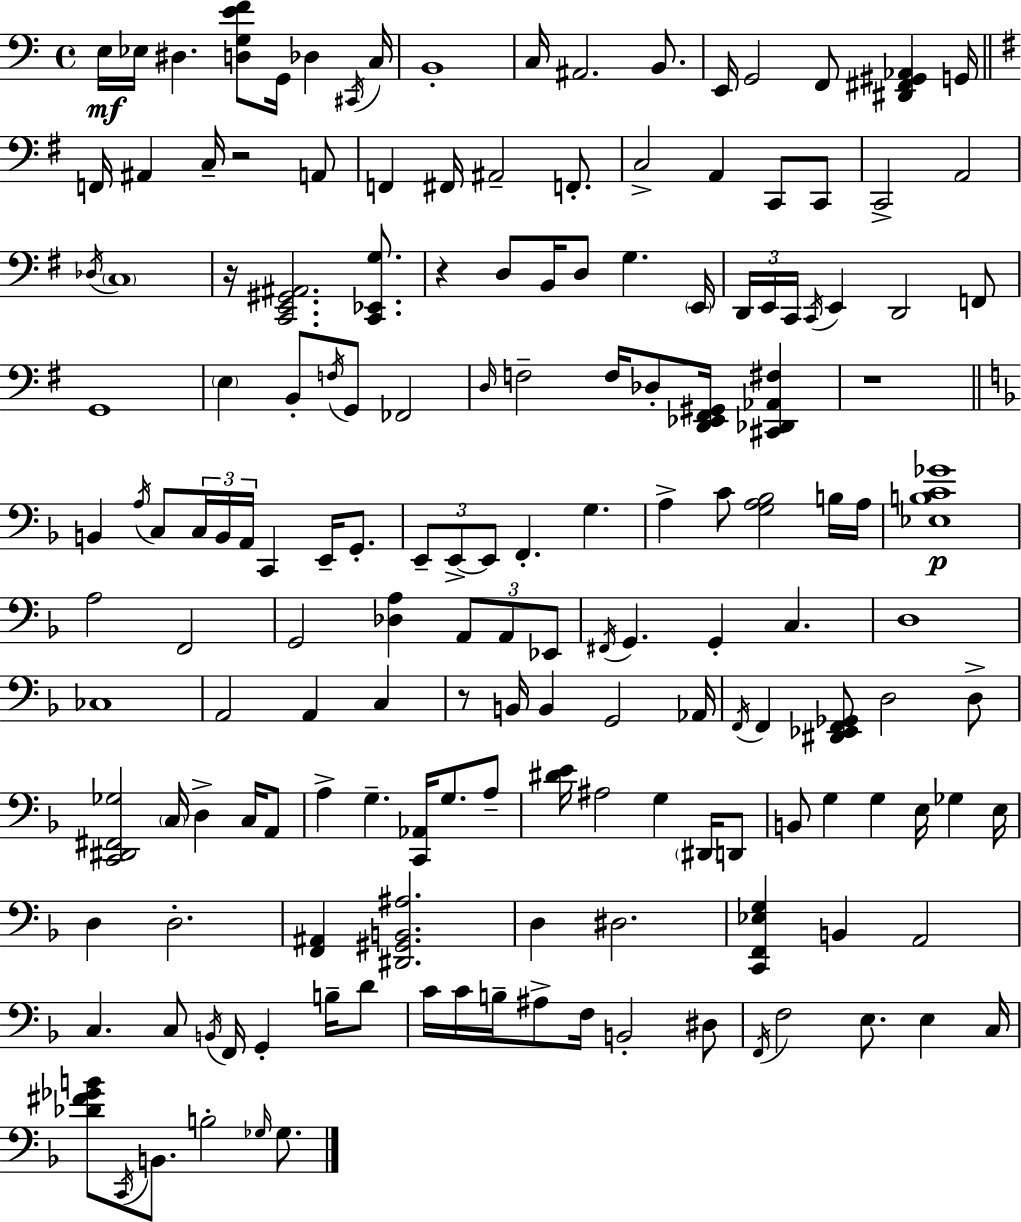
{
  \clef bass
  \time 4/4
  \defaultTimeSignature
  \key a \minor
  e16\mf ees16 dis4. <d g e' f'>8 g,16 des4 \acciaccatura { cis,16 } c16 | b,1-. | c16 ais,2. b,8. | e,16 g,2 f,8 <dis, fis, gis, aes,>4 g,16 | \break \bar "||" \break \key g \major f,16 ais,4 c16-- r2 a,8 | f,4 fis,16 ais,2-- f,8.-. | c2-> a,4 c,8 c,8 | c,2-> a,2 | \break \acciaccatura { des16 } \parenthesize c1 | r16 <c, e, gis, ais,>2. <c, ees, g>8. | r4 d8 b,16 d8 g4. \parenthesize e,16 | \tuplet 3/2 { d,16 e,16 c,16 } \acciaccatura { c,16 } e,4 d,2 f,8 | \break g,1 | \parenthesize e4 b,8-. \acciaccatura { f16 } g,8 fes,2 | \grace { d16 } f2-- f16 des8-. <d, ees, fis, gis,>16 <cis, des, aes, fis>4 | r1 | \break \bar "||" \break \key f \major b,4 \acciaccatura { a16 } c8 \tuplet 3/2 { c16 b,16 a,16 } c,4 e,16-- g,8.-. | \tuplet 3/2 { e,8-- e,8->~ e,8 } f,4.-. g4. | a4-> c'8 <g a bes>2 b16 a16 | <ees b c' ges'>1\p | \break a2 f,2 | g,2 <des a>4 \tuplet 3/2 { a,8 a,8 ees,8 } | \acciaccatura { fis,16 } g,4. g,4-. c4. | d1 | \break ces1 | a,2 a,4 c4 | r8 b,16 b,4 g,2 aes,16 | \acciaccatura { f,16 } f,4 <dis, ees, f, ges,>8 d2 d8-> | \break <c, dis, fis, ges>2 \parenthesize c16 d4-> c16 a,8 | a4-> g4.-- <c, aes,>16 g8. a8-- | <dis' e'>16 ais2 g4 \parenthesize dis,16 d,8 | b,8 g4 g4 e16 ges4 e16 | \break d4 d2.-. | <f, ais,>4 <dis, gis, b, ais>2. | d4 dis2. | <c, f, ees g>4 b,4 a,2 | \break c4. c8 \acciaccatura { b,16 } f,16 g,4-. b16-- d'8 | c'16 c'16 b16-- ais8-> f16 b,2-. dis8 | \acciaccatura { f,16 } f2 e8. e4 c16 | <des' fis' ges' b'>8 \acciaccatura { c,16 } b,8. b2-. \grace { ges16 } ges8. | \break \bar "|."
}